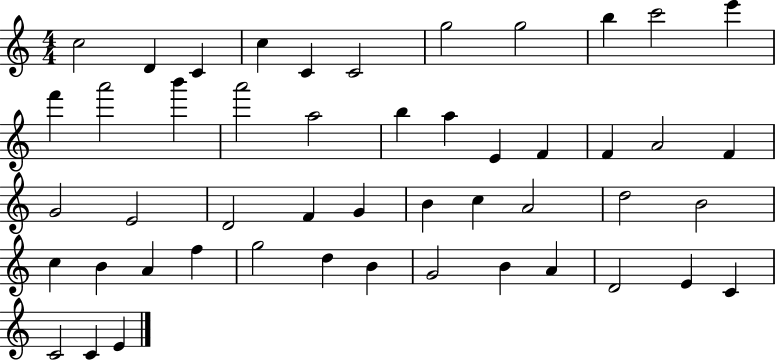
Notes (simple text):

C5/h D4/q C4/q C5/q C4/q C4/h G5/h G5/h B5/q C6/h E6/q F6/q A6/h B6/q A6/h A5/h B5/q A5/q E4/q F4/q F4/q A4/h F4/q G4/h E4/h D4/h F4/q G4/q B4/q C5/q A4/h D5/h B4/h C5/q B4/q A4/q F5/q G5/h D5/q B4/q G4/h B4/q A4/q D4/h E4/q C4/q C4/h C4/q E4/q